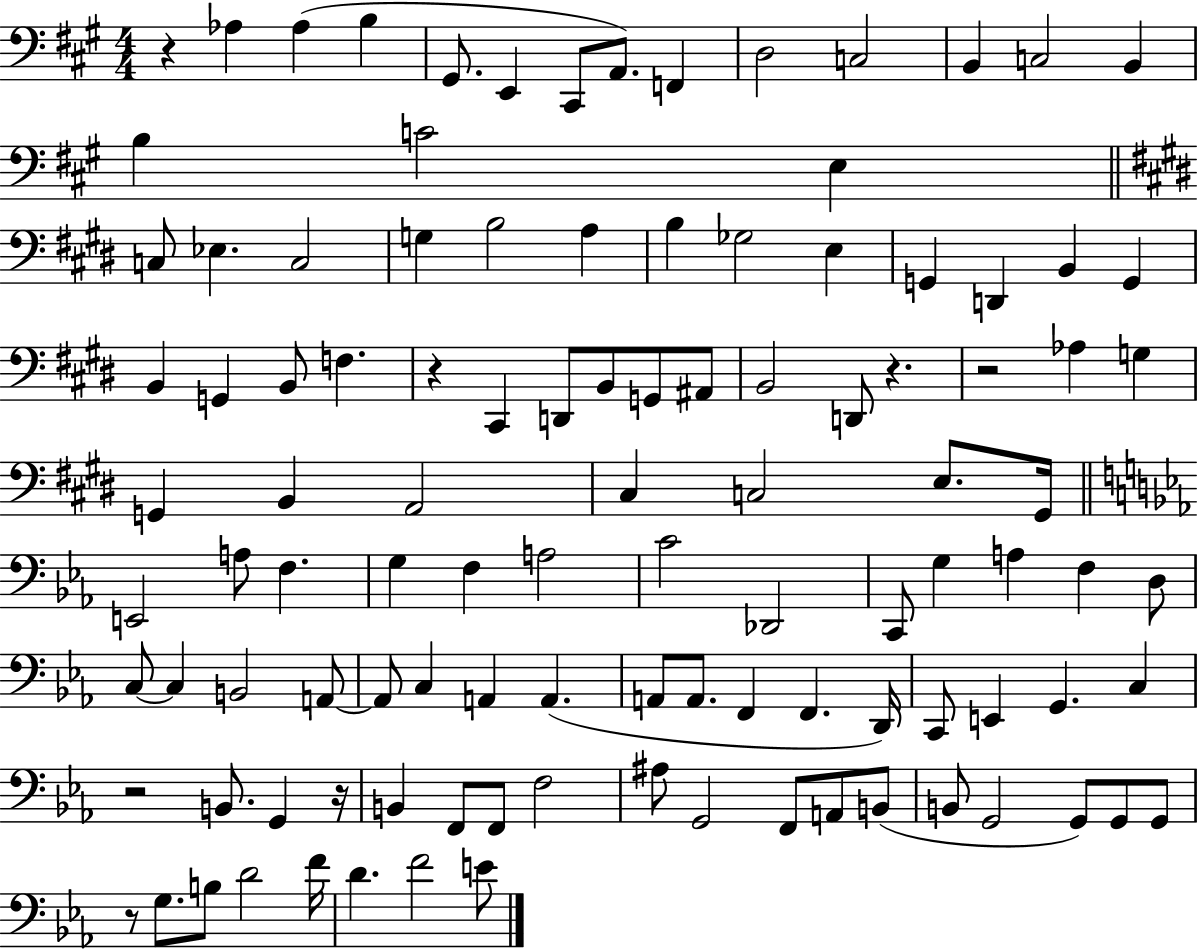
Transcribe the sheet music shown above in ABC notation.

X:1
T:
M:4/4
L:1/8
K:A clef=bass
z2 _A,2 (_A,2 B,2 | G,,3/2 E,,2 C,, A,,3/2) =F,,2 | D,4 =C,4 | B,,2 =C,4 B,,2 |
B,2 =C4 E,2 ||
K:E clef=bass
=C, _E,3 =C,4 | =G,2 B,4 A,2 | B,2 _G,4 E,2 | =G,,2 =D,,2 B,,2 =G,,2 |
B,,2 =G,,2 B,, =F,3 | z2 C,,2 =D,, B,, =G,, ^A,, | B,,4 =D,, z3 | z4 _A,2 =G,2 |
=G,,2 B,,2 A,,4 | C,2 =C,4 E,3/2 G,,/2 ||
K:Eb clef=bass
=E,,4 =A, F,3 | G,2 F,2 =A,4 | C4 _D,,4 | C,, G,2 =A,2 F,2 D, |
C,- C,2 =B,,4 =A,,- | =A,, C,2 =A,,2 (=A,,3 | =A,, =A,,3/2 F,,2 F,,3 D,,/2) | C,, =E,,2 G,,3 C,2 |
z4 =B,,3/2 G,,2 z/2 | =B,,2 F,, F,, F,4 | ^A, G,,4 F,, =A,, (=B,, | =B,, G,,4 G,,) G,, G,, |
z G,3/2 =B, D4 F/2 | D3 F4 =E |]